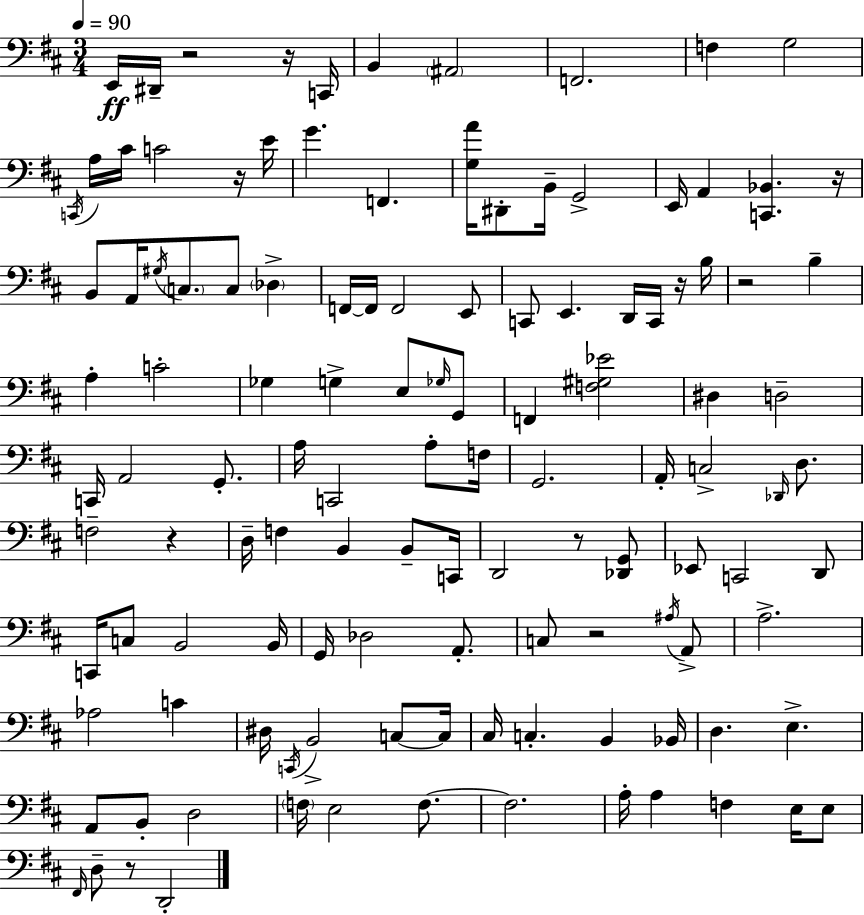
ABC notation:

X:1
T:
M:3/4
L:1/8
Q:1/4=90
K:D clef=bass
!ff!E,,/2 !tenuto!^D,,/2 z4 z/2 =C,,/2 | B,,2 ^A,,4 | =F,,6 | =F,2 G,4 |
{/=C,,/2} A,/2 ^C/2 =C4 z/2 E/2 | G3 =F,,3 | [G,A]/2 .^D,, !tenuto!B,,/2 !accent!G,,4 | E,,/2 A,,2 [=C,,_B,,]3 z/2 |
B,, A,,/2 {/^G,/2} =C,3/2 =C, !accent!_D,2 | =F,,/2- =F,,/2 =F,,4 E,, | =C,, E,,3 D,,/2 =C,,/2 z/2 B,/2 | z4 !tenuto!B,2 |
.A,2 .=C4 | _G,2 !accent!=G,2 E, {_G,/2} =G,, | =F,,2 [=F,^G,_E]4 | ^D,2 !tenuto!=D,4 |
=C,,/2 A,,4 .G,,3/2 | A,/2 =C,,4 .A, =F,/2 | G,,6 | .A,,/2 !accent!=C,4 {_D,,/2} =D,3/2 |
!tenuto!=F,4 z2 | !tenuto!D,/2 =F,2 B,,2 !tenuto!B,, =C,,/2 | D,,4 z [_D,,G,,] | _E,, =C,,4 D,, |
=C,,/2 =C, B,,4 B,,/2 | G,,/2 _D,4 .A,,3/2 | =C, z4 {/^A,/2} !accent!=A,, | !accent!A,6 |
_A,4 =C2 | ^D,/2 {/=C,,/2} !accent!B,,4 =C,- =C,/2 | C,/2 .=C,3 B,,2 _B,,/2 | D,3 !accent!E,3 |
A,, .B,, D,4 | =F,/2 E,4 =F,3/2- | =F,6 | .A,/2 A,2 =F,2 E,/2 E, |
{F,,/2} !tenuto!D, z .D,,4 |]